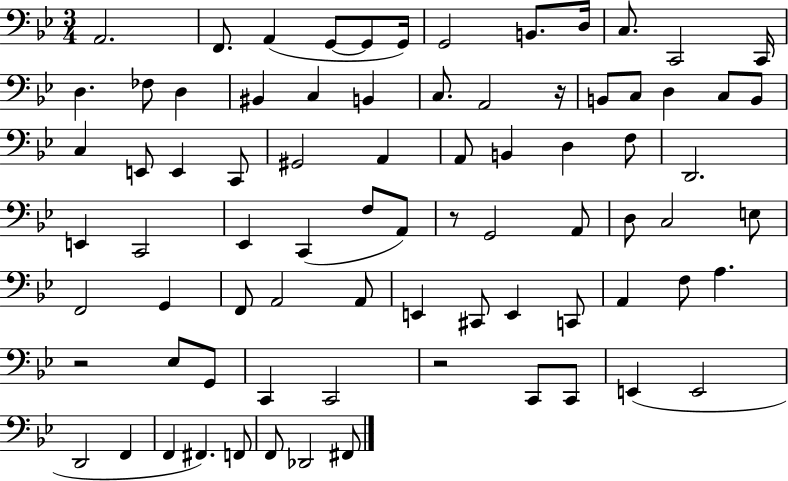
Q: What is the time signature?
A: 3/4